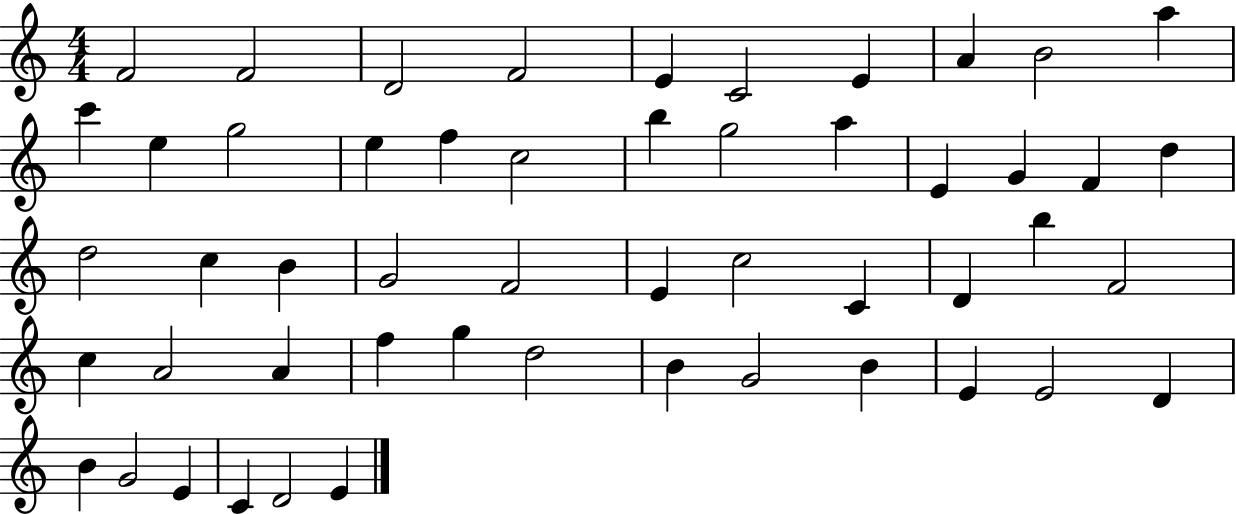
{
  \clef treble
  \numericTimeSignature
  \time 4/4
  \key c \major
  f'2 f'2 | d'2 f'2 | e'4 c'2 e'4 | a'4 b'2 a''4 | \break c'''4 e''4 g''2 | e''4 f''4 c''2 | b''4 g''2 a''4 | e'4 g'4 f'4 d''4 | \break d''2 c''4 b'4 | g'2 f'2 | e'4 c''2 c'4 | d'4 b''4 f'2 | \break c''4 a'2 a'4 | f''4 g''4 d''2 | b'4 g'2 b'4 | e'4 e'2 d'4 | \break b'4 g'2 e'4 | c'4 d'2 e'4 | \bar "|."
}